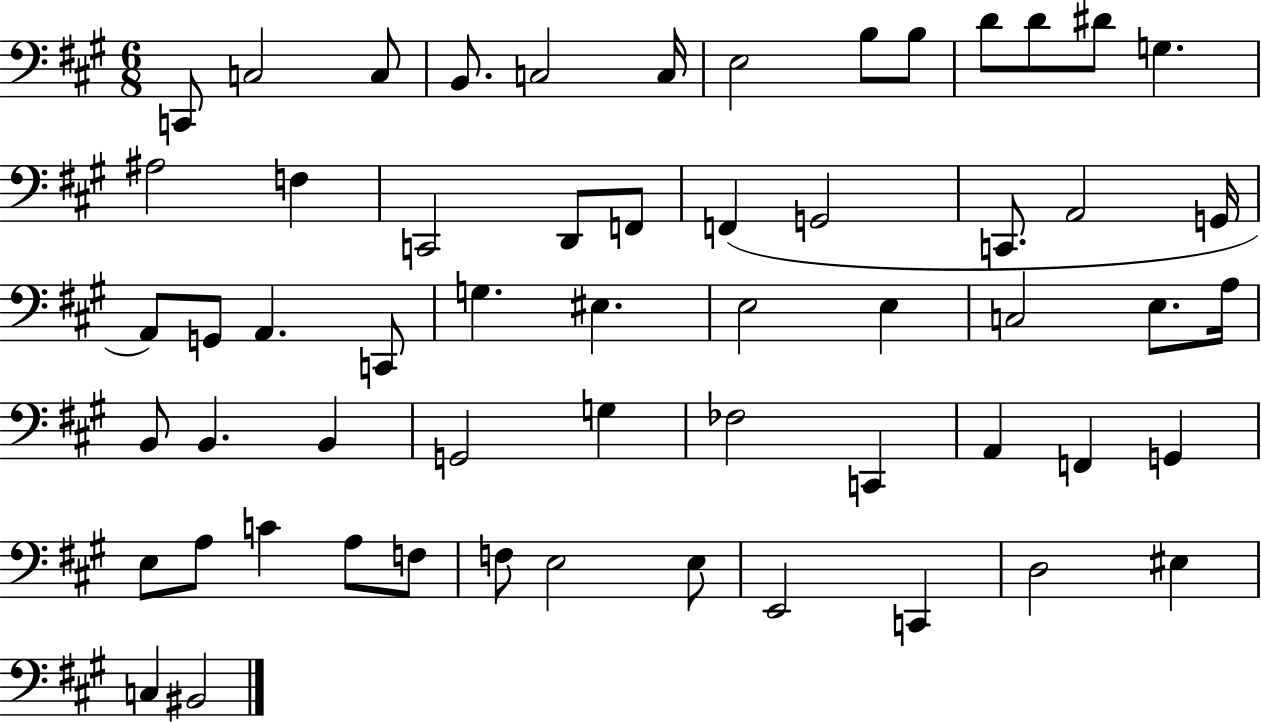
X:1
T:
M:6/8
L:1/8
K:A clef=bass
=C,, =C,4 =C, | B,,3/2 =C,4 =C,/2 | E,4 B, B, | D D ^D =G,3 |
^A,4 =F,2 | =C,,4 D,, =F,, | (=F,,2 =G,,4 | =C,,3/2 A,,4 =G,,/2 |
A,,) =G,, A,,3 =C,, | =G,3 ^E,3 | E,4 E,2 | =C,4 E,3/2 A,/2 |
B,, B,,3 B,,2 | =G,,4 =G,2 | _F,4 =C,,2 | A,,2 =F,,2 =G,,2 |
E, A, =C2 A, =F, | =F, E,4 E, | E,,4 =C,,2 | D,4 ^E,2 |
=C,2 ^B,,4 |]